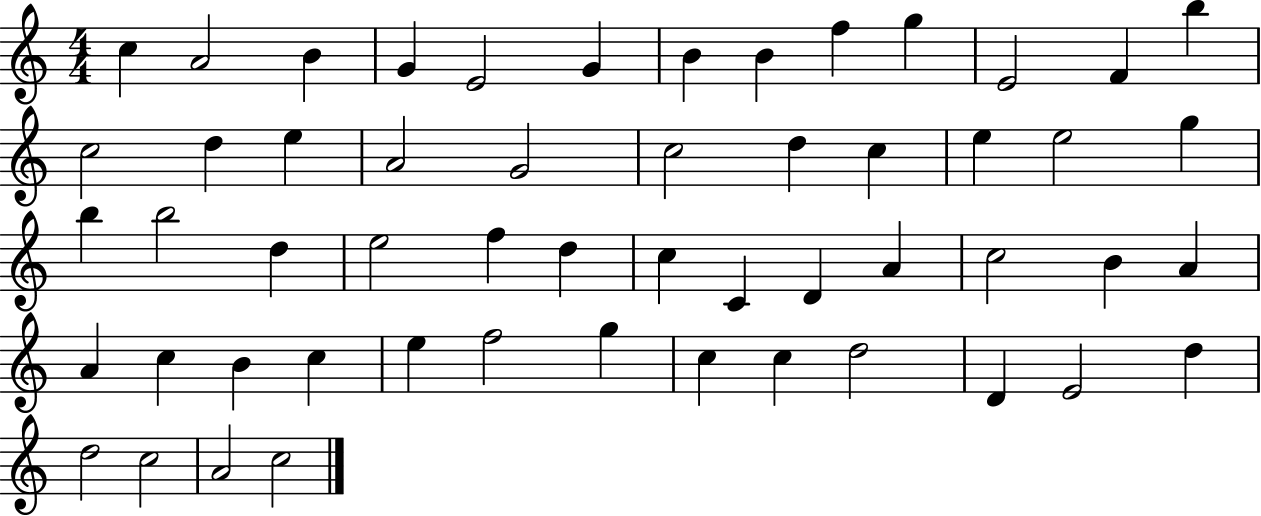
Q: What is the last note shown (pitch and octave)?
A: C5